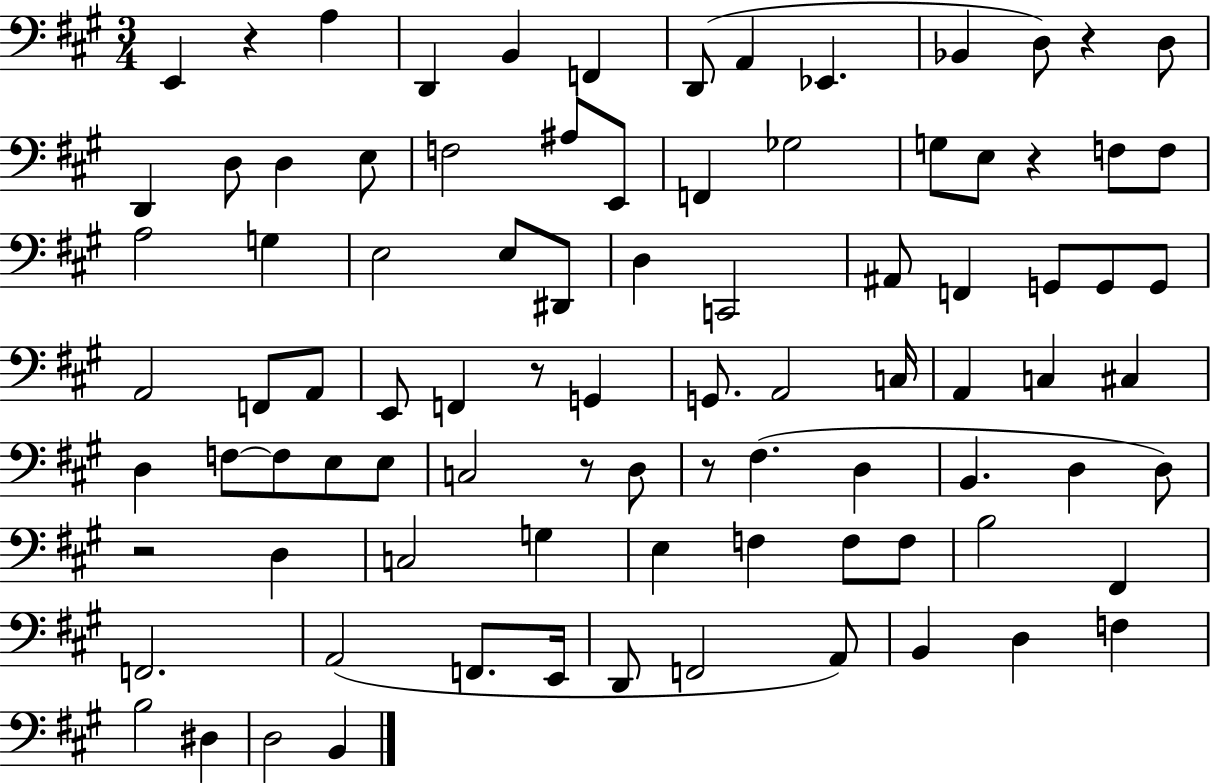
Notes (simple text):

E2/q R/q A3/q D2/q B2/q F2/q D2/e A2/q Eb2/q. Bb2/q D3/e R/q D3/e D2/q D3/e D3/q E3/e F3/h A#3/e E2/e F2/q Gb3/h G3/e E3/e R/q F3/e F3/e A3/h G3/q E3/h E3/e D#2/e D3/q C2/h A#2/e F2/q G2/e G2/e G2/e A2/h F2/e A2/e E2/e F2/q R/e G2/q G2/e. A2/h C3/s A2/q C3/q C#3/q D3/q F3/e F3/e E3/e E3/e C3/h R/e D3/e R/e F#3/q. D3/q B2/q. D3/q D3/e R/h D3/q C3/h G3/q E3/q F3/q F3/e F3/e B3/h F#2/q F2/h. A2/h F2/e. E2/s D2/e F2/h A2/e B2/q D3/q F3/q B3/h D#3/q D3/h B2/q